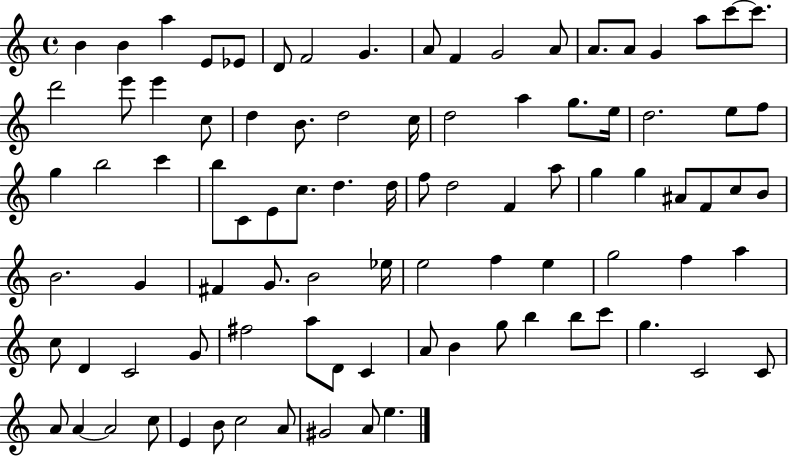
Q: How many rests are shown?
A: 0